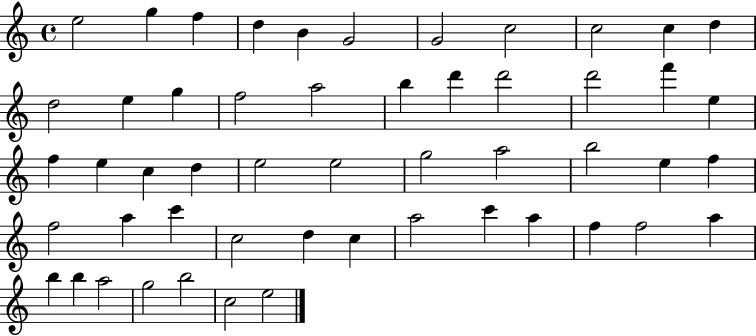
X:1
T:
M:C
L:1/8
K:C
e4 g2 f2 | d2 B2 G4 | G4 c4 | c4 c2 d2 |
d4 e2 g2 | f4 a4 | b2 d'2 d'4 | d'4 f'2 e2 |
f2 e2 c2 d2 | e4 e4 | g4 a4 | b4 e2 f2 |
f4 a2 c'2 | c4 d2 c2 | a4 c'2 a2 | f2 f4 a2 |
b2 b2 a4 | g4 b4 | c4 e4 |]